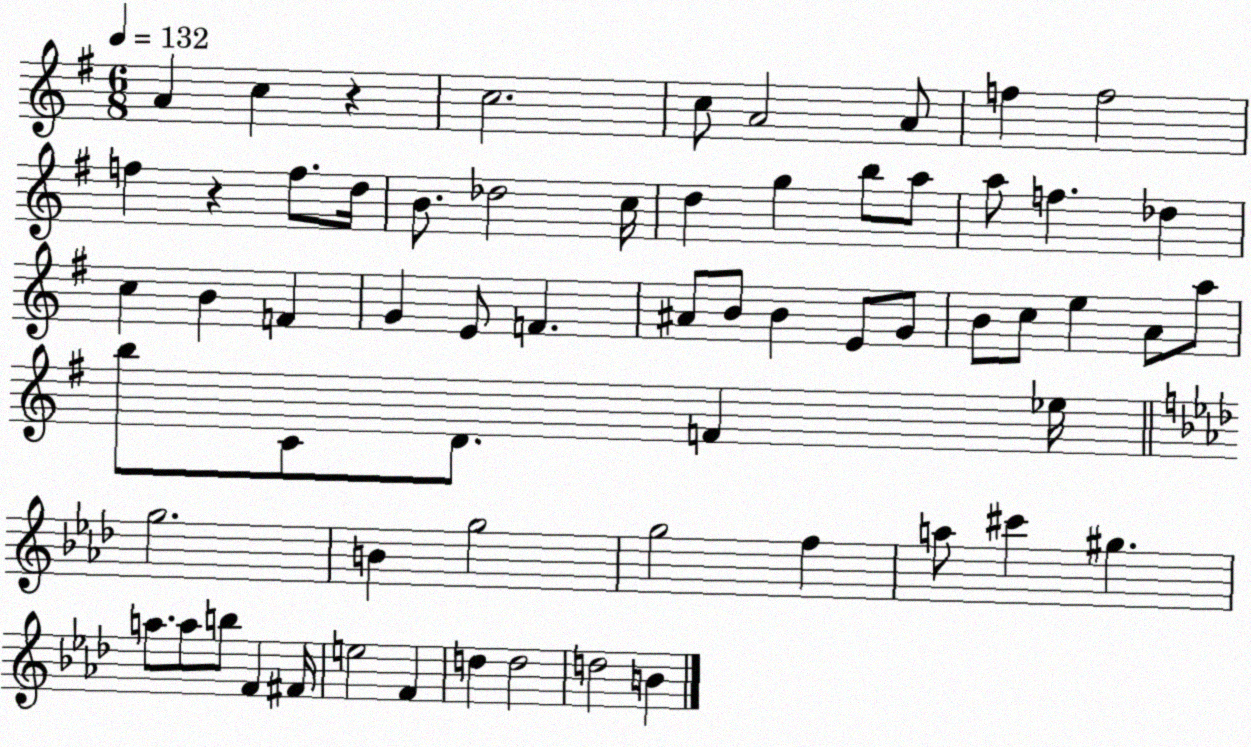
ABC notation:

X:1
T:
M:6/8
L:1/8
Q:1/4=132
K:G
A2 c2 z2 | c6 | c A4 A | =f2 =f4 |
=f2 z2 =f3/2 d/2 | B3/2 _d4 c/2 | d2 g2 b a | a =f3 _d2 |
c2 B2 =F2 | G2 E =F3 | ^A B B2 E G | B c e2 A a |
b C D3/2 =F2 _e/2 ||
K:Ab
g6 | =B2 g4 | g4 f2 | =a ^c'2 ^g3 |
=a3/2 =a =b F2 ^F/2 | =e4 F2 | =d2 =d4 | =d4 =B2 |]